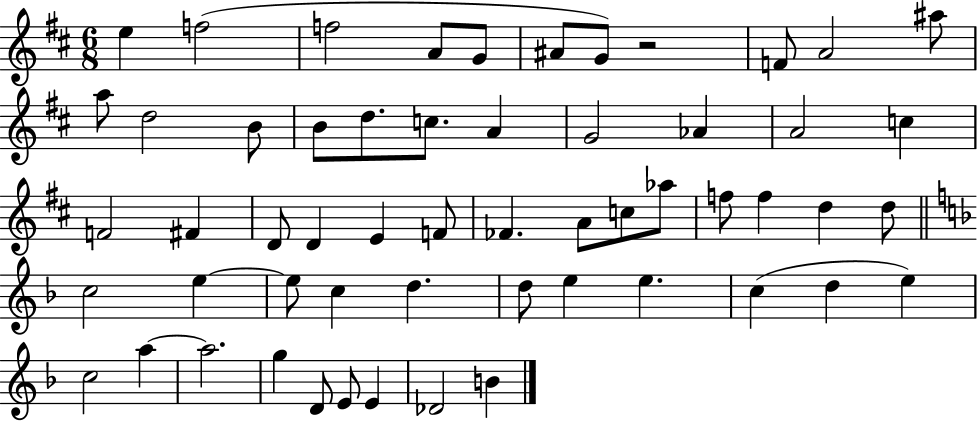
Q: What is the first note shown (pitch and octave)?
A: E5